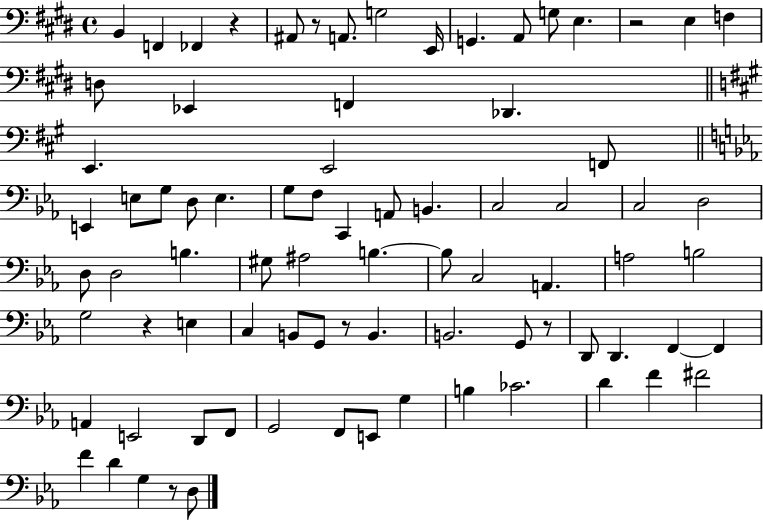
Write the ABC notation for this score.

X:1
T:
M:C
L:1/8
K:E clef=bass
B,,2 =F,,2 _F,,2 z2 | ^A,, z =A,,3/2 =G,4 E,,/2 | =G,,3 A,, =G, E,3 | z4 E,2 =F,2 |
=D, _E,,2 =F,,2 _D,,3 ||
K:A clef=bass
E,,3 E,,4 =F,, ||
K:Cm clef=bass
=E,,2 =E, G, D, =E,3 | G, F, C,,2 =A,, =B,,3 | C,4 C,4 | C,4 D,4 |
D, D,4 =B,3 | ^G, ^A,4 =B,3- | =B, C,4 =A,,3 | =A,4 =B,4 |
G,4 z2 =E,2 | C,2 =B,, G,, z =B,,3 | =B,,6 G,, z | D,, D,,3 F,,2- F,,2 |
=A,,2 =E,,4 D,, F,, | G,,4 F,, =E,, G,2 | =B,2 _C6 | D2 F2 ^F4 |
F2 D2 G,2 z D, |]